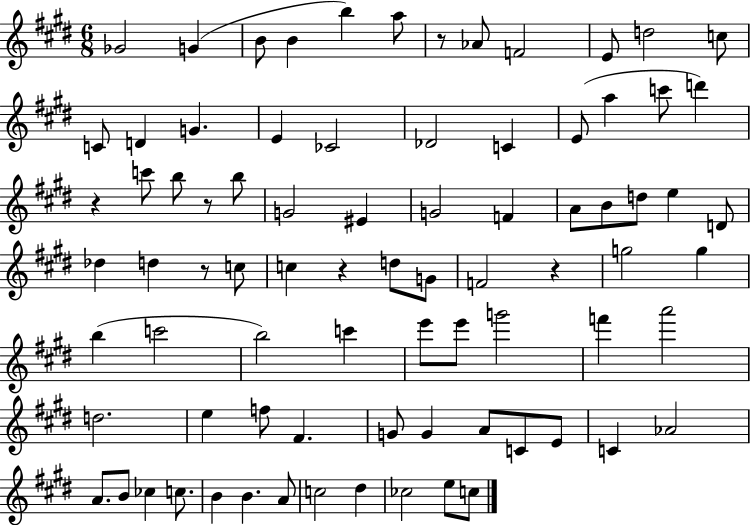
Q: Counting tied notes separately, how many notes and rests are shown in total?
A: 81